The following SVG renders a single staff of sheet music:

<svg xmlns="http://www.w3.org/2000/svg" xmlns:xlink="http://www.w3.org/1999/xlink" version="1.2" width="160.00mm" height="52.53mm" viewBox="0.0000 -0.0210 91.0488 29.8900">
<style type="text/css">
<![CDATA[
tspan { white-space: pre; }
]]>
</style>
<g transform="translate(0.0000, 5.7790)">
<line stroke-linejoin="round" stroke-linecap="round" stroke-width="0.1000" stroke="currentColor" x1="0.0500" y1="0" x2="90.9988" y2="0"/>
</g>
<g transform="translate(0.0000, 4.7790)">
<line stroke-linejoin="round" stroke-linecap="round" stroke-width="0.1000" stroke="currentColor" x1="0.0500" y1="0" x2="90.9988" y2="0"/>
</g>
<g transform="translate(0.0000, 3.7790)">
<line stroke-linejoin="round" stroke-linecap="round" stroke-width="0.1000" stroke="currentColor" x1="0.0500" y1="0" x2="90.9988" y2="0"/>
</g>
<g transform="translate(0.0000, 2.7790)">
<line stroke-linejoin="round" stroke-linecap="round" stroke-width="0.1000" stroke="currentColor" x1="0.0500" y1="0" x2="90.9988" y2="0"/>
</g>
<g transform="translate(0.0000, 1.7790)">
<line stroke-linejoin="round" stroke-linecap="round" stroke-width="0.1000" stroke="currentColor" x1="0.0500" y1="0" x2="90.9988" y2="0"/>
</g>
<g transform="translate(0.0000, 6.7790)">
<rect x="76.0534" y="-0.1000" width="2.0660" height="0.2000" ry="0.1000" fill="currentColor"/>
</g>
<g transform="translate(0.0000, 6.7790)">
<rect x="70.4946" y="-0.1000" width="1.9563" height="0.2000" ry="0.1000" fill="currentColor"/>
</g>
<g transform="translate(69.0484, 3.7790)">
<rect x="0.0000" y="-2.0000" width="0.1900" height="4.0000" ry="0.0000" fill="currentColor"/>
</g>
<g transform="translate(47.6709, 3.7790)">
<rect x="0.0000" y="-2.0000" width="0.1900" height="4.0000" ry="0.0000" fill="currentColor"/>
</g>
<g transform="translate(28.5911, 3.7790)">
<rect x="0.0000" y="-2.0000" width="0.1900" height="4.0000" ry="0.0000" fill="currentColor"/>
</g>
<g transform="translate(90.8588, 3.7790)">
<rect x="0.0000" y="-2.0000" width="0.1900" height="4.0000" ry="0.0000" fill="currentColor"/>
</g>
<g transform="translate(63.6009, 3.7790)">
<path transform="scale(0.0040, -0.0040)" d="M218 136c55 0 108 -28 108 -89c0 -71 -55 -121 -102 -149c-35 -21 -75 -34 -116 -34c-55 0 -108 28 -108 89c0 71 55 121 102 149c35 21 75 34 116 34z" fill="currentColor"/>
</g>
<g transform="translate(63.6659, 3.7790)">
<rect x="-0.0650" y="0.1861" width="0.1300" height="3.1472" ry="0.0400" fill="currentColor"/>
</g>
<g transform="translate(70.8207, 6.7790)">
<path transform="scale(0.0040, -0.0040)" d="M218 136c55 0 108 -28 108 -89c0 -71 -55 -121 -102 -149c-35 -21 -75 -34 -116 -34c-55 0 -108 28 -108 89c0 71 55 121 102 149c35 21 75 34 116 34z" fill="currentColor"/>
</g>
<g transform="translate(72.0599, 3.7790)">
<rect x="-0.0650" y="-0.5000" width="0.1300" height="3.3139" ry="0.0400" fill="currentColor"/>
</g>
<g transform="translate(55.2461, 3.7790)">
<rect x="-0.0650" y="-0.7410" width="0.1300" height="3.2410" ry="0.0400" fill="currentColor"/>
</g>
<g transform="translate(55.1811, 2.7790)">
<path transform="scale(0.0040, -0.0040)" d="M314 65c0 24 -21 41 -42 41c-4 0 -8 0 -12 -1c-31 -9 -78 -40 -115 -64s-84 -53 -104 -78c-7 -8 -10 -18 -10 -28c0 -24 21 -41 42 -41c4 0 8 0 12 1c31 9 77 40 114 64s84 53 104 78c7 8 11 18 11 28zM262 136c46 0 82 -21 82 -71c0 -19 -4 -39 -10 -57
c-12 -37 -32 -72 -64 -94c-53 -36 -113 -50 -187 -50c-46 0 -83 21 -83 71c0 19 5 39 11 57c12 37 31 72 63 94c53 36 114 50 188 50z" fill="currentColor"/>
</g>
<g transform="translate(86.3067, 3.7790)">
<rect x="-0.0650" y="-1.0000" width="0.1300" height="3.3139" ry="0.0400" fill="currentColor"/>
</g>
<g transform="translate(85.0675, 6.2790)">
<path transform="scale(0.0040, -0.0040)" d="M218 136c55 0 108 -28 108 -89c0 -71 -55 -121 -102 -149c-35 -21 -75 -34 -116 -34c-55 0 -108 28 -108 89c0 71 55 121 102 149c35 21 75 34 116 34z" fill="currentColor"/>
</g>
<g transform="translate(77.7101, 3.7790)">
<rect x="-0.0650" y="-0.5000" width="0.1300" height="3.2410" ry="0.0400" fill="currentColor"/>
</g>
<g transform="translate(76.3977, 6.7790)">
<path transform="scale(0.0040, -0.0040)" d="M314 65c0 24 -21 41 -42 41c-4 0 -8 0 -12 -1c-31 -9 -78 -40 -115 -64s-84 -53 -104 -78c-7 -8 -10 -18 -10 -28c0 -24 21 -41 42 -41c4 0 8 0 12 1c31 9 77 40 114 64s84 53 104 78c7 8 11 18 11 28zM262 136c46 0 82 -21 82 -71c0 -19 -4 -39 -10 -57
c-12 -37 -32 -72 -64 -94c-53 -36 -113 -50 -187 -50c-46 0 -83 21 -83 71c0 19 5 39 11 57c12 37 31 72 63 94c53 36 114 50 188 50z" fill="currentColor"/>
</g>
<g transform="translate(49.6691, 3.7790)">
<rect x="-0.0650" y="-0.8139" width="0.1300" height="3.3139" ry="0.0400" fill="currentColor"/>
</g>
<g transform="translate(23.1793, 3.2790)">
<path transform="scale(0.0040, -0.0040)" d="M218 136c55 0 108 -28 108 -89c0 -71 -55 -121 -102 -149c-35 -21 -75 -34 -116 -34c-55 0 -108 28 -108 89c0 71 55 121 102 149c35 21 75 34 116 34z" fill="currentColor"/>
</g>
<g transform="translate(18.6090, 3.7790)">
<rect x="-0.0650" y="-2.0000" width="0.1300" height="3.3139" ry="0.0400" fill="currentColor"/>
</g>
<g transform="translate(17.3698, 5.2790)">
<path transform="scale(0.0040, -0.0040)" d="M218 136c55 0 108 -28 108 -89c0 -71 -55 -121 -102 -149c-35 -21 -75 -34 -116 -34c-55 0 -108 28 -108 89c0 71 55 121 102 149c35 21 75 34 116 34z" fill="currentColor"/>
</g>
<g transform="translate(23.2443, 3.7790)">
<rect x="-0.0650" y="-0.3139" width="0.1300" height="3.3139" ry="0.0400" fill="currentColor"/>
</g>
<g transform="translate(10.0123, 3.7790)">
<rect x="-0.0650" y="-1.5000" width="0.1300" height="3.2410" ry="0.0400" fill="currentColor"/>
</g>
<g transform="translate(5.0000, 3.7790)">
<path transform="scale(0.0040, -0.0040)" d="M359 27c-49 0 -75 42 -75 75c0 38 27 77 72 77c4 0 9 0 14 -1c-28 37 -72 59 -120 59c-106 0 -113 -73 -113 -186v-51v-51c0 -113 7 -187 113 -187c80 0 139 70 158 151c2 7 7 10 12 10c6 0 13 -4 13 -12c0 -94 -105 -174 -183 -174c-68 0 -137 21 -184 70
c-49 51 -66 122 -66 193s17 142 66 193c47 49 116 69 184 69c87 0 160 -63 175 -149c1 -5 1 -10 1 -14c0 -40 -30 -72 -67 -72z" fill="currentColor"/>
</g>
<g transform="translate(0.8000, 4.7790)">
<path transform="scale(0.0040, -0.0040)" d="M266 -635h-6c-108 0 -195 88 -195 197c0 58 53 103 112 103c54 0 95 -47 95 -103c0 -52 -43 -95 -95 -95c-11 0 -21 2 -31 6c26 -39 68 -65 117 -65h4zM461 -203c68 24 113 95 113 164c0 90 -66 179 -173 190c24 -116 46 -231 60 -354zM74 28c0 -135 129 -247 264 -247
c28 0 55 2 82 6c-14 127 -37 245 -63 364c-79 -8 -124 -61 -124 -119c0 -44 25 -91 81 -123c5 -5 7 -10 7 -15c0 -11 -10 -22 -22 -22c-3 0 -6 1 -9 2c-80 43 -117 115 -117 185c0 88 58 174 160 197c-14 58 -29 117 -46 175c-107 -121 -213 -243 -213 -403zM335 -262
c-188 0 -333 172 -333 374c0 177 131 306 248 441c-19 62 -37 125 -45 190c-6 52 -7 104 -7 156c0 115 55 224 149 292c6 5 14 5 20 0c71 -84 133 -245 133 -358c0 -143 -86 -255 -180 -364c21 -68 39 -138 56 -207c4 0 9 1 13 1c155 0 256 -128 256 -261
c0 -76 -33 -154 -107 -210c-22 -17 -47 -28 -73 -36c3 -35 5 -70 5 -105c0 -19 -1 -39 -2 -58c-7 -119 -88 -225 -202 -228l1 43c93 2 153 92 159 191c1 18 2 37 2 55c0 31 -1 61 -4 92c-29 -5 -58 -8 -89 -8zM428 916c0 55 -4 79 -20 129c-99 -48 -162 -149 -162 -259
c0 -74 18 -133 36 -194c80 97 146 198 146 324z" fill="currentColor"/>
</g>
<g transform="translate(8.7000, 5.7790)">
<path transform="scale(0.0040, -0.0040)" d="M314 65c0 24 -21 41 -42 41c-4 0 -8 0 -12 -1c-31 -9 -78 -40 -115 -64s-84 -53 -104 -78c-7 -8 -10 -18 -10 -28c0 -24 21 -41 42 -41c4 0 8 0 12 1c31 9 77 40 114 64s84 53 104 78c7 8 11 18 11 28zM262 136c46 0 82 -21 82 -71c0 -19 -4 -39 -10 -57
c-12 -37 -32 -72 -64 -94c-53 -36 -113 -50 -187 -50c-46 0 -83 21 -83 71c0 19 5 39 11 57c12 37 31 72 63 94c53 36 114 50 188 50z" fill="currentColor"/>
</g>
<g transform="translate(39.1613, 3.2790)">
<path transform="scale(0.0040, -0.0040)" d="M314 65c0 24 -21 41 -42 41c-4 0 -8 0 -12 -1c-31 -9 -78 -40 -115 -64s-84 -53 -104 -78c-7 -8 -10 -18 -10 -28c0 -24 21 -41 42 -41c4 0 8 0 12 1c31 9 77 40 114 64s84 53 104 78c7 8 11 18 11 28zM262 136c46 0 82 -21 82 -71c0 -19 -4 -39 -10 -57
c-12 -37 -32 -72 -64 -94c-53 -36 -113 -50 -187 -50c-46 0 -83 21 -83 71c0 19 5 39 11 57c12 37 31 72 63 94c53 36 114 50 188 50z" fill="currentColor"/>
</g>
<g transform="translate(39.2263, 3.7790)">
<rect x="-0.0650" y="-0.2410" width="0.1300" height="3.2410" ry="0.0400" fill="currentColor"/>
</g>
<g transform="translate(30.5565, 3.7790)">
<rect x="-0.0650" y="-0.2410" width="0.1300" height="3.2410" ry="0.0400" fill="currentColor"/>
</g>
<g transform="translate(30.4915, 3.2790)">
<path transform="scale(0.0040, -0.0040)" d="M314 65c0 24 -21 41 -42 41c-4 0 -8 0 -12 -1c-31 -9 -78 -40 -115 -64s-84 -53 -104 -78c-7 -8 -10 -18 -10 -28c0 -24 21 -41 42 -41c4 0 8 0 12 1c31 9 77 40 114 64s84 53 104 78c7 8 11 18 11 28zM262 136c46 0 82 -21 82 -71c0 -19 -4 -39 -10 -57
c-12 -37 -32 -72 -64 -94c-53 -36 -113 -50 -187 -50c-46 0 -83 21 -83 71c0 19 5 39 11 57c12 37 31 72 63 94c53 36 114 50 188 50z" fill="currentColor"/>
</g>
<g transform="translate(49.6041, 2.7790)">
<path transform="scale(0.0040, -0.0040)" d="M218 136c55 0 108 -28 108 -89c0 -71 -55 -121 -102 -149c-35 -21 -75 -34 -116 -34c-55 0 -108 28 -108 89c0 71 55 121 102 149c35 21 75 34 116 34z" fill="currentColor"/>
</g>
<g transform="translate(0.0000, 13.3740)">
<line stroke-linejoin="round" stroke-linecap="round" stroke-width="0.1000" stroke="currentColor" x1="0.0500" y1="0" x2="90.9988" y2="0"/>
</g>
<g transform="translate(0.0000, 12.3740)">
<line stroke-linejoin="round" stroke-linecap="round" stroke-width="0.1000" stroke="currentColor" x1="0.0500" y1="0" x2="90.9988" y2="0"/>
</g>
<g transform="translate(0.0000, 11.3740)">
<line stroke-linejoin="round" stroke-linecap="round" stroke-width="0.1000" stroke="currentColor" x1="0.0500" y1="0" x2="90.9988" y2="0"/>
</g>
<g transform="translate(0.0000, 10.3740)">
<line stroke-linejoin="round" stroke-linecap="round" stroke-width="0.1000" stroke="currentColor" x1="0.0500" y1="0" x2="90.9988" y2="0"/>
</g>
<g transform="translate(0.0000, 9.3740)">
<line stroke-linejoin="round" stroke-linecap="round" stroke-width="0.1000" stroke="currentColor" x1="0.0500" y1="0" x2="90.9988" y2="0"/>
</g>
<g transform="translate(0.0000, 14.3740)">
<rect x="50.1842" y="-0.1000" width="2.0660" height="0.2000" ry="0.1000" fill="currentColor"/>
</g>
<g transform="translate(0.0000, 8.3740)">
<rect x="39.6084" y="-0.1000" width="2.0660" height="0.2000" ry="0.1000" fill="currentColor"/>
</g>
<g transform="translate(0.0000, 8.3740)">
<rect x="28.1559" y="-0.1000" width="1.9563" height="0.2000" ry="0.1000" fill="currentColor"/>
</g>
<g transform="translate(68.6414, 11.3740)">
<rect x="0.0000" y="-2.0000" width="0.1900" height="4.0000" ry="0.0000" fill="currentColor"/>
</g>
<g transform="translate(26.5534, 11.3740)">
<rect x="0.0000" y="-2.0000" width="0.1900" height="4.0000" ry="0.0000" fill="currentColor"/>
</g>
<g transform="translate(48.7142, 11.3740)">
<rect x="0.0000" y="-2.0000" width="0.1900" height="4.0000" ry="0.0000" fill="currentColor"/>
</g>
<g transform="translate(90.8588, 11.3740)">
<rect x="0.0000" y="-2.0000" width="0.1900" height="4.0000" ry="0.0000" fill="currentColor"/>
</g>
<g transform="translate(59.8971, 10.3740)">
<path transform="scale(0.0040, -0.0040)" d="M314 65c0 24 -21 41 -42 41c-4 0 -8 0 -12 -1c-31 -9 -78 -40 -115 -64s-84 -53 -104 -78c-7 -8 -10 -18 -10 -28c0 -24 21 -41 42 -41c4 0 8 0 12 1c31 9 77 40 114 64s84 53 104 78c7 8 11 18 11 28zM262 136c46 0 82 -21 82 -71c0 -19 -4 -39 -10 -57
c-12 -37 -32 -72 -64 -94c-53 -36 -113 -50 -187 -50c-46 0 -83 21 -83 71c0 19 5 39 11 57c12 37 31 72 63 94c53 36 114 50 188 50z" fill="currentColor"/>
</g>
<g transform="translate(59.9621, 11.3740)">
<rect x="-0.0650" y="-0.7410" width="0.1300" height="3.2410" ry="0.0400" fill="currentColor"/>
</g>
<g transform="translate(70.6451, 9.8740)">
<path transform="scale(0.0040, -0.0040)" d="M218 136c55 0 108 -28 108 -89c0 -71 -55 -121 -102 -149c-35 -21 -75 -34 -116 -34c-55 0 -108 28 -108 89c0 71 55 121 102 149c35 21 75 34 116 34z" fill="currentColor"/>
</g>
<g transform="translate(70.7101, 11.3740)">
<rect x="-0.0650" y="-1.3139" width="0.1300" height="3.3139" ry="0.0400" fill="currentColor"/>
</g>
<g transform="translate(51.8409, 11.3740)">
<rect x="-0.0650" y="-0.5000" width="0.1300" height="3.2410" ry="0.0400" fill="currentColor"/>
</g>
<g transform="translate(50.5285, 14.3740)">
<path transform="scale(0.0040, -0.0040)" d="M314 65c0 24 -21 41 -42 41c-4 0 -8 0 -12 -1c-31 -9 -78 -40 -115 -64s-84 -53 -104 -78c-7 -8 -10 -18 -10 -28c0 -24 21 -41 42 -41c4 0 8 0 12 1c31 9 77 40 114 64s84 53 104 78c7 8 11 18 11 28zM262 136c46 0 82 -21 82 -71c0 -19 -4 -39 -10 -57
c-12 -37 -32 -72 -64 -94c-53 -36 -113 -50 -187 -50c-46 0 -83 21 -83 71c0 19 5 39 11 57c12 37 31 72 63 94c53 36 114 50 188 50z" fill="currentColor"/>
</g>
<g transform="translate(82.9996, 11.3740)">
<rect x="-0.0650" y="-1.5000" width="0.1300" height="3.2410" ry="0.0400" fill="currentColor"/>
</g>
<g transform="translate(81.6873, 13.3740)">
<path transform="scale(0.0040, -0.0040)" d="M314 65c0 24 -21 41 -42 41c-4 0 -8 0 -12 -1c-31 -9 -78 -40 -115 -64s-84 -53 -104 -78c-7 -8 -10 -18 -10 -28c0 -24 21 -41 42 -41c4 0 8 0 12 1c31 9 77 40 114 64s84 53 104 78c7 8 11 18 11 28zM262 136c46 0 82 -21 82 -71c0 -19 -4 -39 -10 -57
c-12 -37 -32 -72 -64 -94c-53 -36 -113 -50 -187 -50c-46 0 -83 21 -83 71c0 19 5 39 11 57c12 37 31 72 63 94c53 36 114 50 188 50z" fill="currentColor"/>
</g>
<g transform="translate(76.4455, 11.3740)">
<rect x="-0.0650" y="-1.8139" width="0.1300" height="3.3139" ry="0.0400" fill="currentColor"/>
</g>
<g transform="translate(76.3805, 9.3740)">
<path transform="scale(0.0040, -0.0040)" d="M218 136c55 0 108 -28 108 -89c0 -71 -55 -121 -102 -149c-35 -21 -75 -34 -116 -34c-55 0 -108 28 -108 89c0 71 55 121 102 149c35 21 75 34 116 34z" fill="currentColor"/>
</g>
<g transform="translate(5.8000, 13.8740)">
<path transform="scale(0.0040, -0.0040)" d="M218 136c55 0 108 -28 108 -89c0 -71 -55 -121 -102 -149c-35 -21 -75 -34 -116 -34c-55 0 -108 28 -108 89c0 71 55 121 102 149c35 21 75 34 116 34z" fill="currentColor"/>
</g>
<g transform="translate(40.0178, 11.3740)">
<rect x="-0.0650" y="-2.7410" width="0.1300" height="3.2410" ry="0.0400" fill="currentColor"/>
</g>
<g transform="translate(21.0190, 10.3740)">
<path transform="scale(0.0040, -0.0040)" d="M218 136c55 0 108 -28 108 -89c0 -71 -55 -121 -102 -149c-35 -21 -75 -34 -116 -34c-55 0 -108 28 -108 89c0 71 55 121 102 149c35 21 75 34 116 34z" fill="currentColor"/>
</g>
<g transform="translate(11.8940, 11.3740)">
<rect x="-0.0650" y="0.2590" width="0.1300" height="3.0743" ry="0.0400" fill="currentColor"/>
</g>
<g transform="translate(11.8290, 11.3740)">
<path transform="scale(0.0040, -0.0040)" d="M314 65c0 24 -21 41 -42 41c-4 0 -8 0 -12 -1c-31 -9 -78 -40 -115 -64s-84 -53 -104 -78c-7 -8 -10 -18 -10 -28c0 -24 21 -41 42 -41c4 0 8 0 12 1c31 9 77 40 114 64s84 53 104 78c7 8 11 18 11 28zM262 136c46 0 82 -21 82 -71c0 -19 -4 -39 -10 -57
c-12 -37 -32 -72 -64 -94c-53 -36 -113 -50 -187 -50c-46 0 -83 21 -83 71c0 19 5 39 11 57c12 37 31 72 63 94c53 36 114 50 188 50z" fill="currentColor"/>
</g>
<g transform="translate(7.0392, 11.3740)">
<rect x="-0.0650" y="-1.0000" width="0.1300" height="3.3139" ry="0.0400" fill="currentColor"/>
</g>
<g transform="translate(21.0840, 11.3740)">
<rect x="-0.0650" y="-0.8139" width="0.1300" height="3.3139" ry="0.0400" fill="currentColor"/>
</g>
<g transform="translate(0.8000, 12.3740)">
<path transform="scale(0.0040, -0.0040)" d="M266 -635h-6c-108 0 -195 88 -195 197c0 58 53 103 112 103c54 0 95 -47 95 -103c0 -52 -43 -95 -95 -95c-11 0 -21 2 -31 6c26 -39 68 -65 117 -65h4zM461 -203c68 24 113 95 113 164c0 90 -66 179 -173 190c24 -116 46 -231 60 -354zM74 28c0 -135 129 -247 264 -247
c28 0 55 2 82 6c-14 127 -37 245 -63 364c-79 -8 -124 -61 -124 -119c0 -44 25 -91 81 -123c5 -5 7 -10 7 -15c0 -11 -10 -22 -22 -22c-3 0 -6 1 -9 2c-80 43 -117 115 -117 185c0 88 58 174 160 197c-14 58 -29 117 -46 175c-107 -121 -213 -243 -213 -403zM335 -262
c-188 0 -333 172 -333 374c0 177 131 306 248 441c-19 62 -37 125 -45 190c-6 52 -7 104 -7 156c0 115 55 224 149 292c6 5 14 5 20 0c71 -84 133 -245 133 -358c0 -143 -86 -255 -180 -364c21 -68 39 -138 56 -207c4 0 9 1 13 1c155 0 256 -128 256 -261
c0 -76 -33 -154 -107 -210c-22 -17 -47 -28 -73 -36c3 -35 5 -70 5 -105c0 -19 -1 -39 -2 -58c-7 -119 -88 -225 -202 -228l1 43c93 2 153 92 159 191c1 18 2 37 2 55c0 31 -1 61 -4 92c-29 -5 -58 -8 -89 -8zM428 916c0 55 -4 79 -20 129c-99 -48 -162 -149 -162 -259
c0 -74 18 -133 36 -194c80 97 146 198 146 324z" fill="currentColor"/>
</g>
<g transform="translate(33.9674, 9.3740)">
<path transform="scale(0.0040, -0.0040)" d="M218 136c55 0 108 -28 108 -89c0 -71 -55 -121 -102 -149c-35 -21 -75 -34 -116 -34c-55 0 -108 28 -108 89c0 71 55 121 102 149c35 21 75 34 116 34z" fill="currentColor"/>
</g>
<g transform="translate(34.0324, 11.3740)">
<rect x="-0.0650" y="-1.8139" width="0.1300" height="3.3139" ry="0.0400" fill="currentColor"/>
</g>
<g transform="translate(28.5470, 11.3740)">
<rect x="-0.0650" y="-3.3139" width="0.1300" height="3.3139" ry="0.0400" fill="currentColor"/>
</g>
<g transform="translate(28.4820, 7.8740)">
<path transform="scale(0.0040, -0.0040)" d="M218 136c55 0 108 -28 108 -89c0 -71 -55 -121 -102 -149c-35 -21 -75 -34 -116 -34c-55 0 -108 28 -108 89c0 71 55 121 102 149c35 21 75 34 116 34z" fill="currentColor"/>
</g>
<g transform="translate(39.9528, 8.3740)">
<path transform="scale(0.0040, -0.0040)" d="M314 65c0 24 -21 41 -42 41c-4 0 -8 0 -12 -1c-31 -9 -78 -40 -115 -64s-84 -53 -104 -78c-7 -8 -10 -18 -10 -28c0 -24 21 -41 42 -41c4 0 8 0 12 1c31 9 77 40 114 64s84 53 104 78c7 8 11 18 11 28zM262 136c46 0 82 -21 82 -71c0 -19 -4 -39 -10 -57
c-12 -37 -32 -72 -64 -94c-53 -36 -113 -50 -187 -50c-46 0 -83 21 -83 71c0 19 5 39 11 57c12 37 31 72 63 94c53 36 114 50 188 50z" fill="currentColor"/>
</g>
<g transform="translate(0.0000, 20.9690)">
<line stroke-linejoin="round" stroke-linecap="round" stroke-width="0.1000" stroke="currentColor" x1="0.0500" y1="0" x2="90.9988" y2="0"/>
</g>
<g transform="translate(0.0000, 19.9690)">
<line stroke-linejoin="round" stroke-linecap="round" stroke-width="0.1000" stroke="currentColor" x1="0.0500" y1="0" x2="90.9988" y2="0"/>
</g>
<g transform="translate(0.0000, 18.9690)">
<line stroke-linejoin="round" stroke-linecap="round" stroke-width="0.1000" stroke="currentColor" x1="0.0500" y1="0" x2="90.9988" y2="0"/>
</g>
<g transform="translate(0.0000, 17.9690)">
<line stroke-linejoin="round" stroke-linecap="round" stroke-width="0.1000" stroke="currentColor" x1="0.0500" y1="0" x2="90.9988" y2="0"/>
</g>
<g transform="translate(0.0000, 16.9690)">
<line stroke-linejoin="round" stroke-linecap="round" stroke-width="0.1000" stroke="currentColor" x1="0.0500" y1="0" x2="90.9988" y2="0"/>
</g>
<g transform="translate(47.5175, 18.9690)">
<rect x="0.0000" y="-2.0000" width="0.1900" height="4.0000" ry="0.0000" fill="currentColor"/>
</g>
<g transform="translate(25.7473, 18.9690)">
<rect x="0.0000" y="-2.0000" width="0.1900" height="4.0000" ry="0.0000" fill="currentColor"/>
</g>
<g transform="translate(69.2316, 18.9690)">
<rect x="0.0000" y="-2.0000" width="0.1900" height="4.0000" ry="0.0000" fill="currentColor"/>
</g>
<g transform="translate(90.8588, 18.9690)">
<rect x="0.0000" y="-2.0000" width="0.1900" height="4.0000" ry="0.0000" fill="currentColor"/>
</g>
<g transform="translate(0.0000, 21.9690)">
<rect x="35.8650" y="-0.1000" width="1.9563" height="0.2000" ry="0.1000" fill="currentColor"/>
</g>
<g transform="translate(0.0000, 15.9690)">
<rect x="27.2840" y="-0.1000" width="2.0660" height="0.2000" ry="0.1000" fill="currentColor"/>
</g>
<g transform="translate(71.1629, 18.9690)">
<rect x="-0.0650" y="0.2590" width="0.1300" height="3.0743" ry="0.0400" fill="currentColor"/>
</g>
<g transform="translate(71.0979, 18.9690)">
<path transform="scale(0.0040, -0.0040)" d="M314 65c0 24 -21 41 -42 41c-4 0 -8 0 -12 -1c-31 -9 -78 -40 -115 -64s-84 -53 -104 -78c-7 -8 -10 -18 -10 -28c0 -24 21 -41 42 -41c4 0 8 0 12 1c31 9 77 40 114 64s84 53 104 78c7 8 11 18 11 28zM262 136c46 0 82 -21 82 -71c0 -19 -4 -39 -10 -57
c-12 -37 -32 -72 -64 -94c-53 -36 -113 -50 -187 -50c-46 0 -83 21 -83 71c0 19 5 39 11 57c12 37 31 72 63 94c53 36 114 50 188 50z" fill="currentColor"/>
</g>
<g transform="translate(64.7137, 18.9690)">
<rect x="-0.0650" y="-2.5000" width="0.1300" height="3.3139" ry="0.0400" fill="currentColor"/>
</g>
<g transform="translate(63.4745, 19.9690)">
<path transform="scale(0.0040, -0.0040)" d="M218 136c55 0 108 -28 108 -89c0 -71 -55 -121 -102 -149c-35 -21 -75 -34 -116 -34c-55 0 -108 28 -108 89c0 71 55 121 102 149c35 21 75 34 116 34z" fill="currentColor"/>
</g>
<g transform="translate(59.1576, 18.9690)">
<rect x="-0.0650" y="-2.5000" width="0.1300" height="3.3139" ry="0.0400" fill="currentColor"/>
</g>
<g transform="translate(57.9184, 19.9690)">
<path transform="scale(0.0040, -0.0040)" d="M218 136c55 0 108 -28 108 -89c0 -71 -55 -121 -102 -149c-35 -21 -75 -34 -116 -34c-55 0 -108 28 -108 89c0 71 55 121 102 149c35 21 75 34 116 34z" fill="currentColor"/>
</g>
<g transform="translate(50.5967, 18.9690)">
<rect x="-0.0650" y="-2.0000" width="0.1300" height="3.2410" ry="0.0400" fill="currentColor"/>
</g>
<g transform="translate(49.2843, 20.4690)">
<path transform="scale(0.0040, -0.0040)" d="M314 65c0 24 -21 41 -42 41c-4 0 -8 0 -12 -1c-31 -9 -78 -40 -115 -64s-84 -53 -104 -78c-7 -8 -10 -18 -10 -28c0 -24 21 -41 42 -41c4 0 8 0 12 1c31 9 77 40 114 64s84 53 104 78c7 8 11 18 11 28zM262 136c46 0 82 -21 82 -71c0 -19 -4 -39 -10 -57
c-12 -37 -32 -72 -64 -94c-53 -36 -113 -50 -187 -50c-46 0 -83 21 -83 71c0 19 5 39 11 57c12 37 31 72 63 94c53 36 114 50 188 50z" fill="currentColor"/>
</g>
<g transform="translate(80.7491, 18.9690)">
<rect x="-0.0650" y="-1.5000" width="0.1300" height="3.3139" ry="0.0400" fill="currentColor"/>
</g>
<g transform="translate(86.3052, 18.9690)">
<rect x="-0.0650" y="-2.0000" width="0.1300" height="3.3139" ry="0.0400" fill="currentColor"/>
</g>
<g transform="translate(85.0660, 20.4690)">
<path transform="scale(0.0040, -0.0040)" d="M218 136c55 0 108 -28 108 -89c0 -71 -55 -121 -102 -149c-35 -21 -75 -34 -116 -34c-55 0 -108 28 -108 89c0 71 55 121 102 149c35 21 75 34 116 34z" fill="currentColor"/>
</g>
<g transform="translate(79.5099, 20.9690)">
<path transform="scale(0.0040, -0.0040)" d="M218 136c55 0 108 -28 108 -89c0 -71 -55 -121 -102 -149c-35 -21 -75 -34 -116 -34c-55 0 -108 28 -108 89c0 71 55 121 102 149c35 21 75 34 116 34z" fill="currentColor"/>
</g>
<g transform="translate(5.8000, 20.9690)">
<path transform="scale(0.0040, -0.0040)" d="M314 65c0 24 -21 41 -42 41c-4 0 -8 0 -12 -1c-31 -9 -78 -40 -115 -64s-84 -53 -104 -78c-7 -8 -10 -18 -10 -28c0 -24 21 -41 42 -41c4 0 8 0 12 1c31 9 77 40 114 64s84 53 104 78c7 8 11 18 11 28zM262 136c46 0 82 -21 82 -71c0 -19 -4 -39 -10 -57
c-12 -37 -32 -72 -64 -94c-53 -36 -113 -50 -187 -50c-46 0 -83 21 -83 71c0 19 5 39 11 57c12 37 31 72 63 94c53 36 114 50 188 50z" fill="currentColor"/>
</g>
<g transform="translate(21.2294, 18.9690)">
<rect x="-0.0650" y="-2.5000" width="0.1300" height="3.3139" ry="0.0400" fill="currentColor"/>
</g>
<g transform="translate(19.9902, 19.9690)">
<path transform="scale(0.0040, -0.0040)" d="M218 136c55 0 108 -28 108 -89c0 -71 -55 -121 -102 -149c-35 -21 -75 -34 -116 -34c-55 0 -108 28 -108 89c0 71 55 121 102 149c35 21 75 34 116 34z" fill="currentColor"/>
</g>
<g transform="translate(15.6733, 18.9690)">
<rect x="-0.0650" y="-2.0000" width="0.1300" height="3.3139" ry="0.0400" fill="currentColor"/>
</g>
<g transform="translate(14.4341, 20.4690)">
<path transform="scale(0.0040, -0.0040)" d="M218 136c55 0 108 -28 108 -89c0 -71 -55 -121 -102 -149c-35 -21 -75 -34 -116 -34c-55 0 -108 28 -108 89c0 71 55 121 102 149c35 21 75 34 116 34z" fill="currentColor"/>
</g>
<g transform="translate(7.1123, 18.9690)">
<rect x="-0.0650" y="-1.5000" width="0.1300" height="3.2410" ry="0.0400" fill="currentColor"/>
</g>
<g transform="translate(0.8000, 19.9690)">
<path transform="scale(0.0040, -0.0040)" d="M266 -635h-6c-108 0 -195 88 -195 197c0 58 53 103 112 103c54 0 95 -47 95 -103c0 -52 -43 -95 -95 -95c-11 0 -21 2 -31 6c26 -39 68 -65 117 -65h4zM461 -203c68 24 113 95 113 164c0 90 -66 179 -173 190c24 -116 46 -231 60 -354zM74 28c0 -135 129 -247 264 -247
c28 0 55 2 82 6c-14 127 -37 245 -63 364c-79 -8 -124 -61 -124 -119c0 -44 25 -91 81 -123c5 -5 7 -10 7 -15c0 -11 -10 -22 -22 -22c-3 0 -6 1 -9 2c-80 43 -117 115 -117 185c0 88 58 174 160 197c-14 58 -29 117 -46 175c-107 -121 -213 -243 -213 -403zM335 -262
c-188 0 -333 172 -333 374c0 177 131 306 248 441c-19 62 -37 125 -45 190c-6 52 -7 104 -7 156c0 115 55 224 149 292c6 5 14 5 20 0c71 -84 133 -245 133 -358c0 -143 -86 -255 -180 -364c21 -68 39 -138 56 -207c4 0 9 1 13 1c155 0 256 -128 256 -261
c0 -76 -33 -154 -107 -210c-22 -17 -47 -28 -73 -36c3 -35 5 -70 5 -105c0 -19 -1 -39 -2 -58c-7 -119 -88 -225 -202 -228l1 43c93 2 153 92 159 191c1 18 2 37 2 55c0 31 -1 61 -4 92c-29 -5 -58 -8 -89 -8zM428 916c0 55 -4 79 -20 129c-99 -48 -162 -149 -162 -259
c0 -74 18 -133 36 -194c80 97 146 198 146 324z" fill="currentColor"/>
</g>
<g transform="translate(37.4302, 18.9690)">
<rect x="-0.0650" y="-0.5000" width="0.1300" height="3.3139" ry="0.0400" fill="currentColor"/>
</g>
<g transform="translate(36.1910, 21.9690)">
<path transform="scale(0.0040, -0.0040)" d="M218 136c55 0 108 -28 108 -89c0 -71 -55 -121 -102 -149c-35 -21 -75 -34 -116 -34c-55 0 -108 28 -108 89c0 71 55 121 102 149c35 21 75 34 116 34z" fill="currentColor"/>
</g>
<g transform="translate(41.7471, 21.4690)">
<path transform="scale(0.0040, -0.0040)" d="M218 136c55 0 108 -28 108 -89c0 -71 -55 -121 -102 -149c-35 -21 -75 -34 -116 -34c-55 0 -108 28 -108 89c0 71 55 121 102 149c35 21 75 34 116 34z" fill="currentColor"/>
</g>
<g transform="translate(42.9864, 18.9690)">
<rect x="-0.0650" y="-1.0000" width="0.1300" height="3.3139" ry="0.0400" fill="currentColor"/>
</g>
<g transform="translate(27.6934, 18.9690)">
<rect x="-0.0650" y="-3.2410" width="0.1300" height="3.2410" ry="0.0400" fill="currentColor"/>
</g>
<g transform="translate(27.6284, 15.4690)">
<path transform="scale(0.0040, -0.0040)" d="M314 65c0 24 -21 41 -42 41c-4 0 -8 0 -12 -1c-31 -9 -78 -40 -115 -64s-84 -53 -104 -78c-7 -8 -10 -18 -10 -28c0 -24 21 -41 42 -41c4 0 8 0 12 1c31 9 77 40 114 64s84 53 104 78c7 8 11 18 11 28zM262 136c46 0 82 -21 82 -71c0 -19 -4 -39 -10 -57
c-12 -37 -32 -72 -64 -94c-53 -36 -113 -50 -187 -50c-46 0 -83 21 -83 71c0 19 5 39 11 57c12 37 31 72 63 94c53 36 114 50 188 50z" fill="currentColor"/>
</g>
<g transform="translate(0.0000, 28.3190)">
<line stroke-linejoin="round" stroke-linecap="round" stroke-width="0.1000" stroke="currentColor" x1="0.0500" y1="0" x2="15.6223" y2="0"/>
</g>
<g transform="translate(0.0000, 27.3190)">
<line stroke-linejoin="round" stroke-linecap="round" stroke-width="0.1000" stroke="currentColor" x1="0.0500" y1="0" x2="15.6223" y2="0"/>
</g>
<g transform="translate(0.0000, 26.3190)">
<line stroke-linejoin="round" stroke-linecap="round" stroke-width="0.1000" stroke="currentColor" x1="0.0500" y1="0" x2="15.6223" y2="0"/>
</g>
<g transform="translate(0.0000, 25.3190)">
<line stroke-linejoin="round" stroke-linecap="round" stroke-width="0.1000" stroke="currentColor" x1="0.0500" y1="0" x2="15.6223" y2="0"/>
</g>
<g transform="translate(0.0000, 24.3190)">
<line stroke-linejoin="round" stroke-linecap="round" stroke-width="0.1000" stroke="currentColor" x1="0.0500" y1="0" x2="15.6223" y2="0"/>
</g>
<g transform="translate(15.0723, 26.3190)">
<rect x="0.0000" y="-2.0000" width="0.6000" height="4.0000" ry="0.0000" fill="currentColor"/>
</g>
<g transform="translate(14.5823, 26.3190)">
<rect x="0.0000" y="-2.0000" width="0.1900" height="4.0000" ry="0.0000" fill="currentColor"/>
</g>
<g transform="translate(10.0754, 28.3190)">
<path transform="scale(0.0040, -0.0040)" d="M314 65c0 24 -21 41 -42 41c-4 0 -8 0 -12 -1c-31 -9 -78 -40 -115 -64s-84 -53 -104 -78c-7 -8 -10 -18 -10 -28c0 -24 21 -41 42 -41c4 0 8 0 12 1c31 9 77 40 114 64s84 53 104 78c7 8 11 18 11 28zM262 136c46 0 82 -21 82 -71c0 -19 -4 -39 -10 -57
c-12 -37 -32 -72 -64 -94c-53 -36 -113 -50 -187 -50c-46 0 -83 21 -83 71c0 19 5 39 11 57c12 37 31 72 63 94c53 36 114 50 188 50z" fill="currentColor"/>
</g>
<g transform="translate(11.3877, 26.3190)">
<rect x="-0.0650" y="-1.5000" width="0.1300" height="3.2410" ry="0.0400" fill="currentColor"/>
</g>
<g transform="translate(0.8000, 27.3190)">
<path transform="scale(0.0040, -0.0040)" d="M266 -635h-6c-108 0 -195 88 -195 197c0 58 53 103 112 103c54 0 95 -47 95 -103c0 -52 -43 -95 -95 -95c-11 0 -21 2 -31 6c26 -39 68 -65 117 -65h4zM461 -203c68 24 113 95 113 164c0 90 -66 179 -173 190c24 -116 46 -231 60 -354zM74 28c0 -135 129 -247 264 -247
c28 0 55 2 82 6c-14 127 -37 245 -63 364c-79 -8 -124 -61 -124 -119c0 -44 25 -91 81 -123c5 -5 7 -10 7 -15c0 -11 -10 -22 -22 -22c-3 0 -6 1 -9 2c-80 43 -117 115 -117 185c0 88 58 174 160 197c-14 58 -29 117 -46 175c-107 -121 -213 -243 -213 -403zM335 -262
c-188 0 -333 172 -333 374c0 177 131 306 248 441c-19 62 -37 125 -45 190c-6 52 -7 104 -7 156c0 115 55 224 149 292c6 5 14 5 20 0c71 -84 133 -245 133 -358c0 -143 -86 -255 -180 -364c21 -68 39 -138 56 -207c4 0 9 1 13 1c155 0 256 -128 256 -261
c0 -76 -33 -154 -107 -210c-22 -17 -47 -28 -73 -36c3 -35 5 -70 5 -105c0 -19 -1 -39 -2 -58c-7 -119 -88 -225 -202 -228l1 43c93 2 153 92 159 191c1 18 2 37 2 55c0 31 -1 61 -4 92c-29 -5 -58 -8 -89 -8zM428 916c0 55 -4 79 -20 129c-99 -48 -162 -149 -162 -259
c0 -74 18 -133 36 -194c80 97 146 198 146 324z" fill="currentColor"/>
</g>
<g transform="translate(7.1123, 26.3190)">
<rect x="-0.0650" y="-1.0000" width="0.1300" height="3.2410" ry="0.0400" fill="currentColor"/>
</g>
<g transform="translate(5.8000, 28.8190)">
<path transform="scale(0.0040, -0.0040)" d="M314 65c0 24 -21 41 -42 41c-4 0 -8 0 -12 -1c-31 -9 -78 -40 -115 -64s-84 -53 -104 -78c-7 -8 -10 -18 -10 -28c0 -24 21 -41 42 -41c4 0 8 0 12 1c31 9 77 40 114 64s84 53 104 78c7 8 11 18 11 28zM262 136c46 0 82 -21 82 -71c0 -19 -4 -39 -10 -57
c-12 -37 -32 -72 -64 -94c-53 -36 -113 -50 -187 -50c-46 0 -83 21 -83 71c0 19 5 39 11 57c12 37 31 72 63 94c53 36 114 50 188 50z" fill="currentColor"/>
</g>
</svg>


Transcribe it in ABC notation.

X:1
T:
M:C
L:1/8
K:C
E4 F2 c2 | c4 c4 | d2 d4 B2 | C2 C4 D2 |
D2 B4 d2 | b2 f2 a4 | C4 d4 | e2 f2 E4 |
E4 F2 G2 | b4 C2 D2 | F4 G2 G2 | B4 E2 F2 |
D4 E4 |]